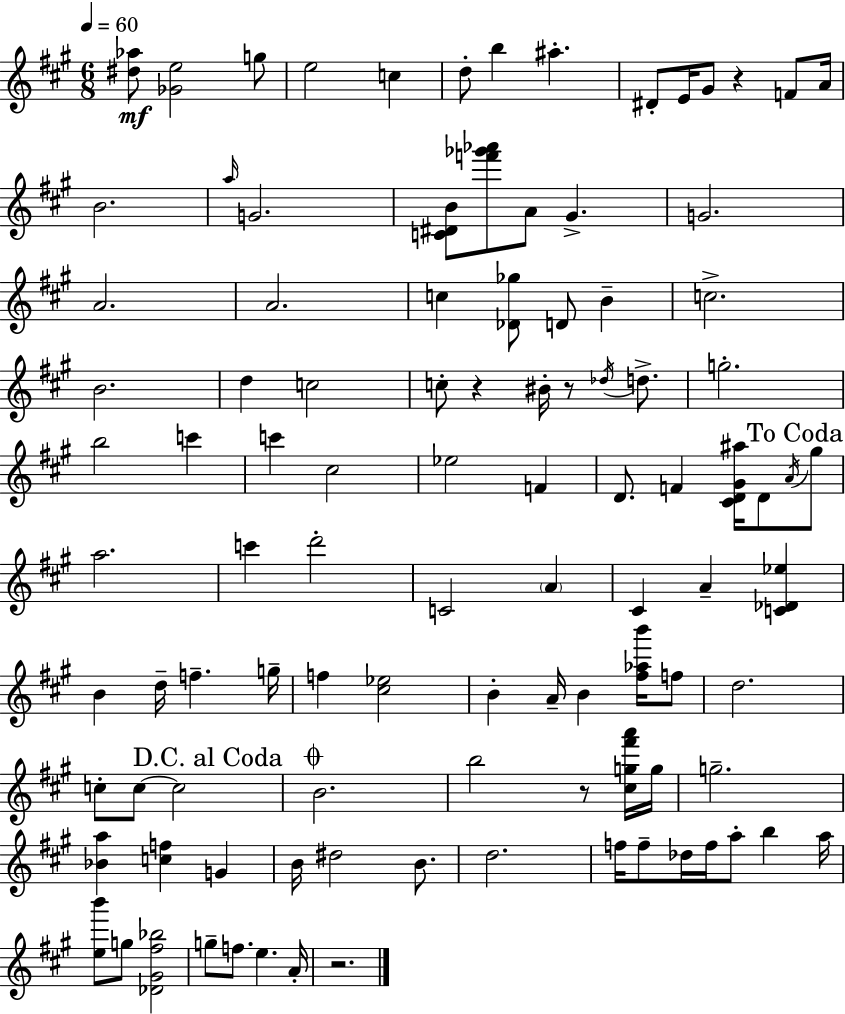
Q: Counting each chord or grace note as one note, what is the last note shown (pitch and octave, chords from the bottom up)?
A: A4